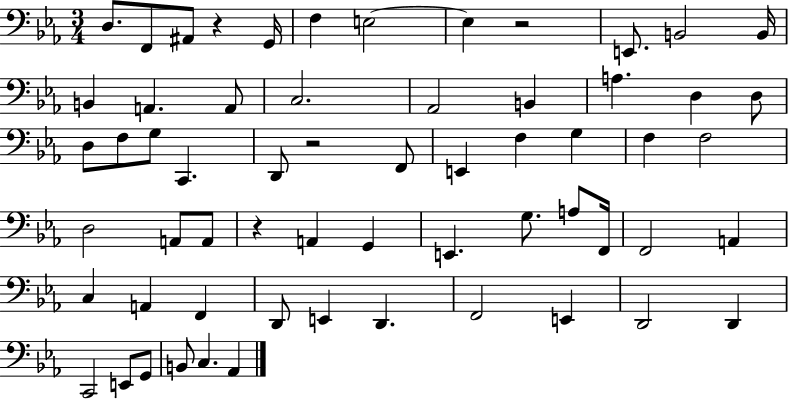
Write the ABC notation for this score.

X:1
T:
M:3/4
L:1/8
K:Eb clef=bass
D,3/2 F,, ^A,, z2 G,,/2 | F,2 =E,4- | =E,2 z4 | =E,,3/2 =B,,4 =B,,/2 |
=B,,2 =A,,3 =A,, | C,6 | A,,4 =B,,2 | =A,3 D,2 D, |
D, F, G, C,,3 | D,, z4 F,, | =E,,2 F,2 G,2 | F,2 F,4 |
D,4 =A,, =A,, | z2 =A,,2 G,,2 | =E,,3 G,3/2 =A, F,,/2 | F,,4 =A,,2 |
C,2 =A,,2 F,,2 | D,, =E,,2 D,,3 | F,,4 =E,,2 | D,,4 D,,2 |
C,,4 =E,, G,, | =B,, C,3 A,,2 |]